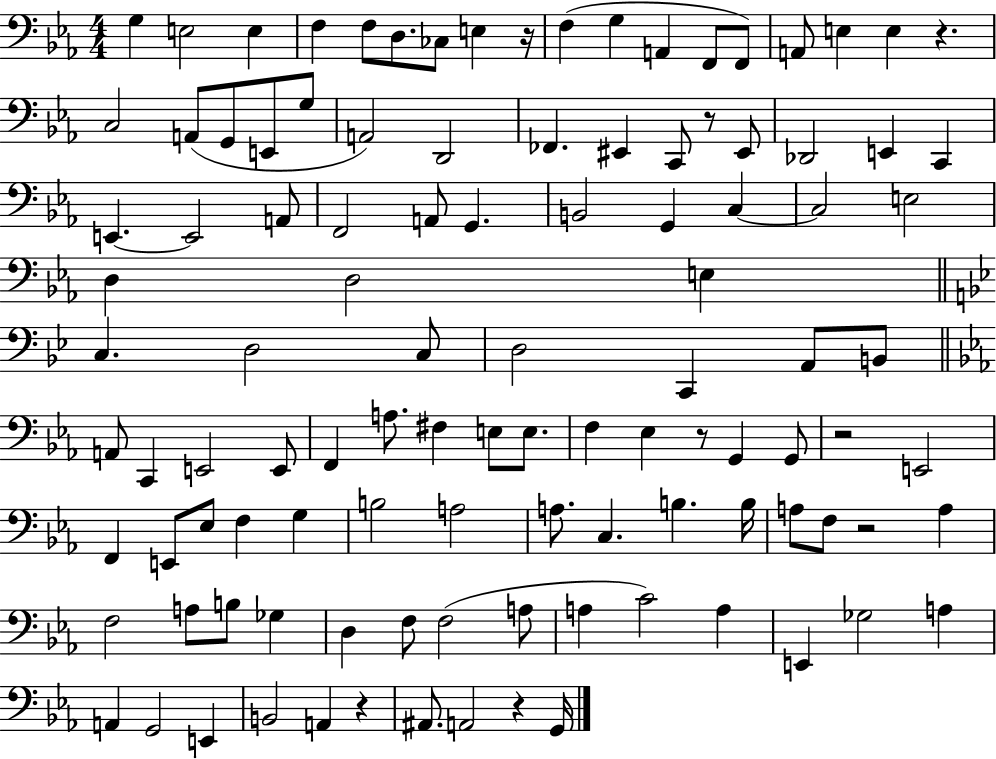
G3/q E3/h E3/q F3/q F3/e D3/e. Cb3/e E3/q R/s F3/q G3/q A2/q F2/e F2/e A2/e E3/q E3/q R/q. C3/h A2/e G2/e E2/e G3/e A2/h D2/h Fb2/q. E#2/q C2/e R/e E#2/e Db2/h E2/q C2/q E2/q. E2/h A2/e F2/h A2/e G2/q. B2/h G2/q C3/q C3/h E3/h D3/q D3/h E3/q C3/q. D3/h C3/e D3/h C2/q A2/e B2/e A2/e C2/q E2/h E2/e F2/q A3/e. F#3/q E3/e E3/e. F3/q Eb3/q R/e G2/q G2/e R/h E2/h F2/q E2/e Eb3/e F3/q G3/q B3/h A3/h A3/e. C3/q. B3/q. B3/s A3/e F3/e R/h A3/q F3/h A3/e B3/e Gb3/q D3/q F3/e F3/h A3/e A3/q C4/h A3/q E2/q Gb3/h A3/q A2/q G2/h E2/q B2/h A2/q R/q A#2/e. A2/h R/q G2/s